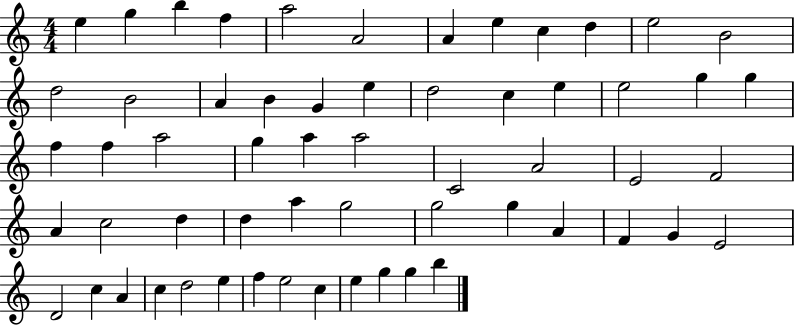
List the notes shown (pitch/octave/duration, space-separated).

E5/q G5/q B5/q F5/q A5/h A4/h A4/q E5/q C5/q D5/q E5/h B4/h D5/h B4/h A4/q B4/q G4/q E5/q D5/h C5/q E5/q E5/h G5/q G5/q F5/q F5/q A5/h G5/q A5/q A5/h C4/h A4/h E4/h F4/h A4/q C5/h D5/q D5/q A5/q G5/h G5/h G5/q A4/q F4/q G4/q E4/h D4/h C5/q A4/q C5/q D5/h E5/q F5/q E5/h C5/q E5/q G5/q G5/q B5/q